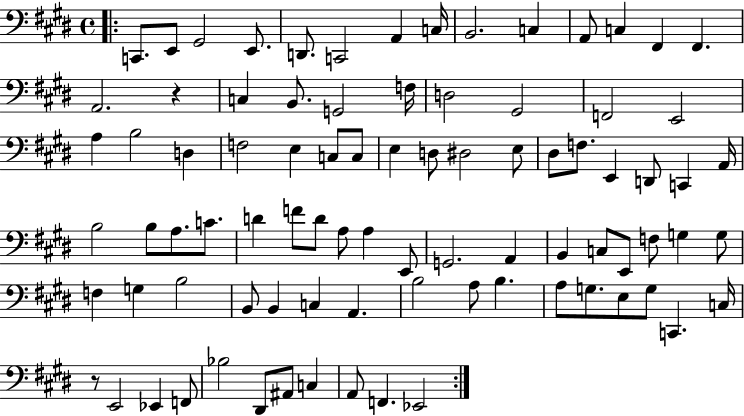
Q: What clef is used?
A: bass